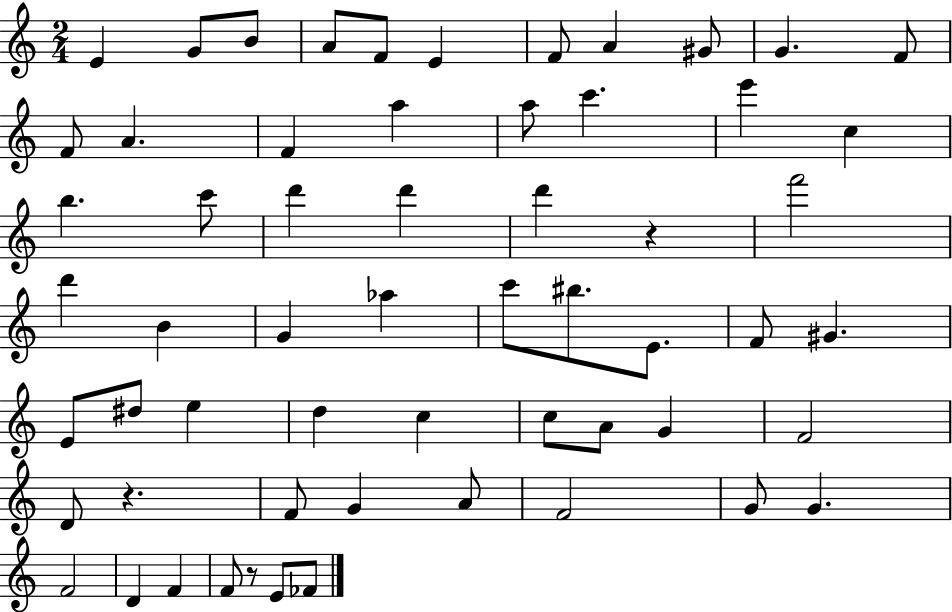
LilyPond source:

{
  \clef treble
  \numericTimeSignature
  \time 2/4
  \key c \major
  e'4 g'8 b'8 | a'8 f'8 e'4 | f'8 a'4 gis'8 | g'4. f'8 | \break f'8 a'4. | f'4 a''4 | a''8 c'''4. | e'''4 c''4 | \break b''4. c'''8 | d'''4 d'''4 | d'''4 r4 | f'''2 | \break d'''4 b'4 | g'4 aes''4 | c'''8 bis''8. e'8. | f'8 gis'4. | \break e'8 dis''8 e''4 | d''4 c''4 | c''8 a'8 g'4 | f'2 | \break d'8 r4. | f'8 g'4 a'8 | f'2 | g'8 g'4. | \break f'2 | d'4 f'4 | f'8 r8 e'8 fes'8 | \bar "|."
}